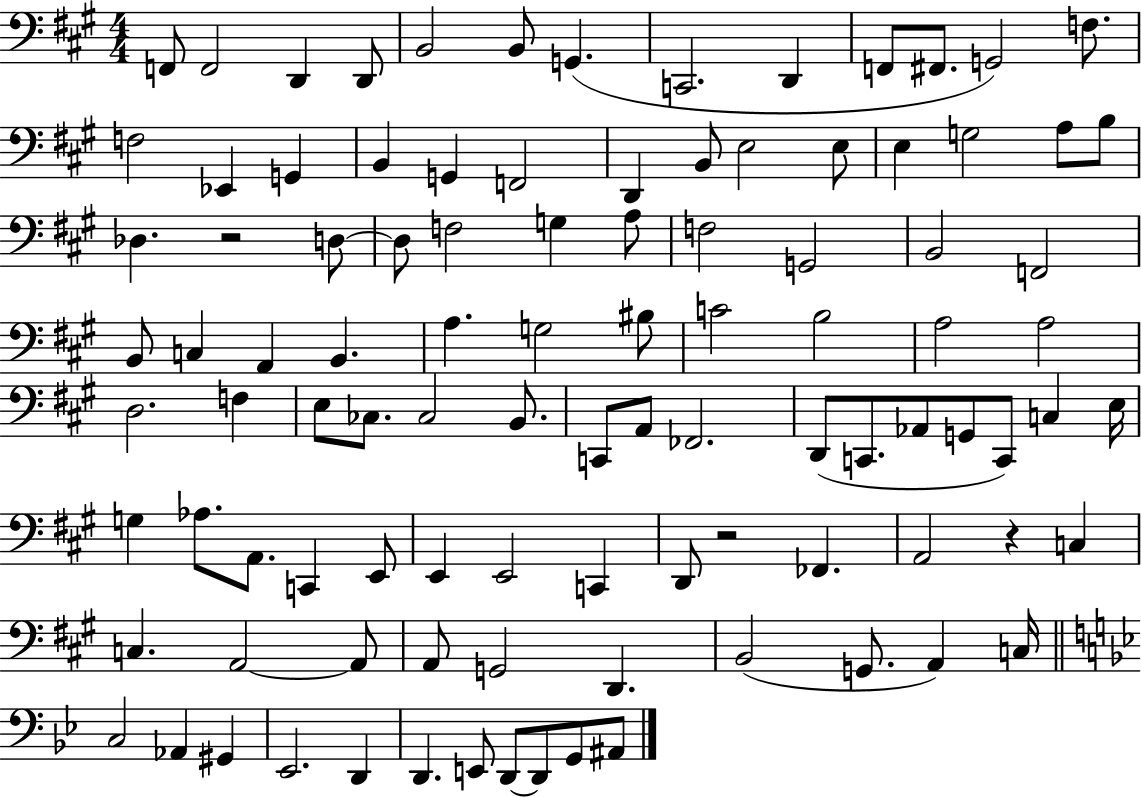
{
  \clef bass
  \numericTimeSignature
  \time 4/4
  \key a \major
  f,8 f,2 d,4 d,8 | b,2 b,8 g,4.( | c,2. d,4 | f,8 fis,8. g,2) f8. | \break f2 ees,4 g,4 | b,4 g,4 f,2 | d,4 b,8 e2 e8 | e4 g2 a8 b8 | \break des4. r2 d8~ | d8 f2 g4 a8 | f2 g,2 | b,2 f,2 | \break b,8 c4 a,4 b,4. | a4. g2 bis8 | c'2 b2 | a2 a2 | \break d2. f4 | e8 ces8. ces2 b,8. | c,8 a,8 fes,2. | d,8( c,8. aes,8 g,8 c,8) c4 e16 | \break g4 aes8. a,8. c,4 e,8 | e,4 e,2 c,4 | d,8 r2 fes,4. | a,2 r4 c4 | \break c4. a,2~ a,8 | a,8 g,2 d,4. | b,2( g,8. a,4) c16 | \bar "||" \break \key g \minor c2 aes,4 gis,4 | ees,2. d,4 | d,4. e,8 d,8~ d,8 g,8 ais,8 | \bar "|."
}